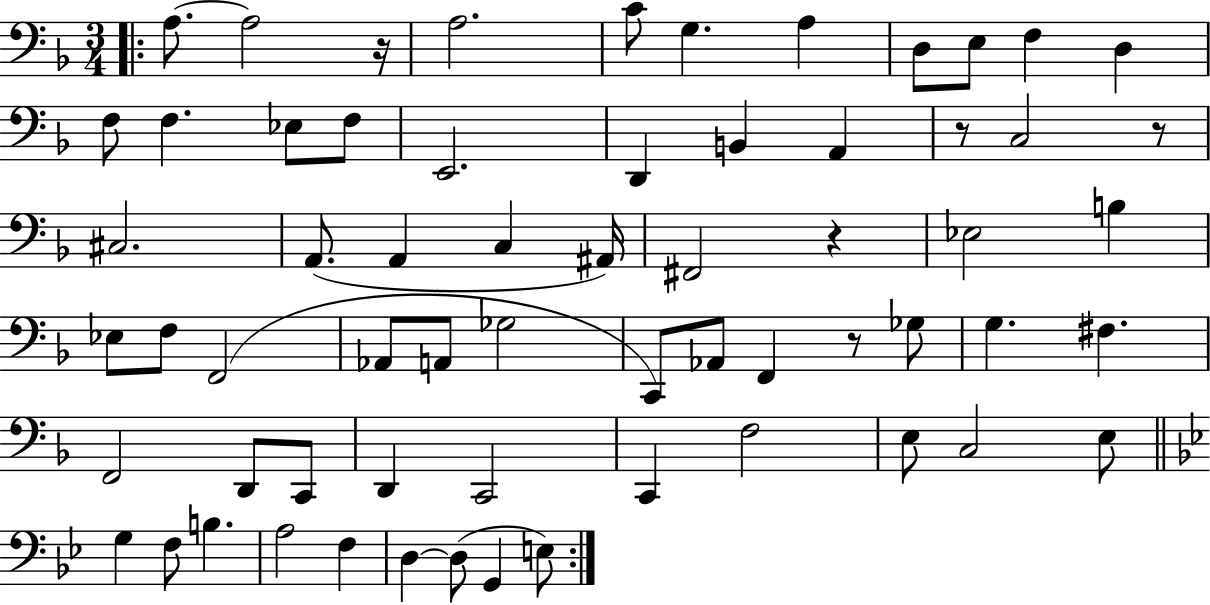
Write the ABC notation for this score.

X:1
T:
M:3/4
L:1/8
K:F clef=bass
|: A,3/2- A,4 z/2 | A,6 | C G,3 A,2 | D, E, F,2 D,2 |
F, F,3 _E, F, | E,,6 | D,,2 =B,,2 A,,2 | z C,4 z |
^C,6 | (A,,3/2 A,,2 C,2 ^A,,/2) | ^F,,4 z2 | _E,4 =B,2 |
_E, F, (F,,4 | _A,, =A,, _G,4 | C,,) _A,, F,,2 z _G, | G,3 ^F,3 |
F,,4 D,, C,, | D,,2 C,,4 | C,,2 F,4 | E, C,4 E, ||
K:Bb clef=bass
G,2 F, =B,3 | A,4 F,2 | D,2- (D, G,,2 =E,) :|